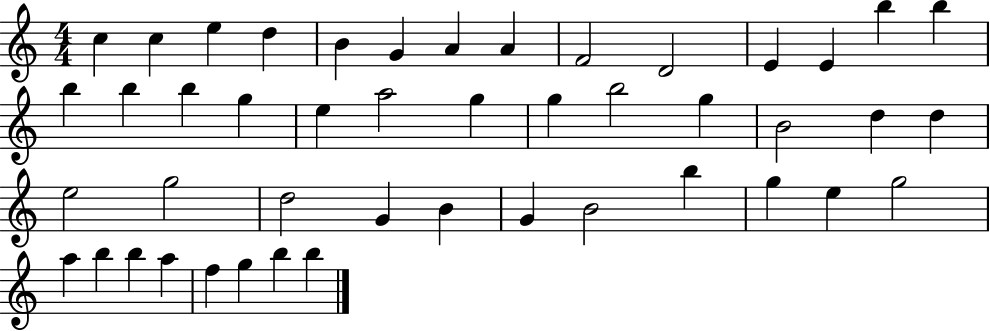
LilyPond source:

{
  \clef treble
  \numericTimeSignature
  \time 4/4
  \key c \major
  c''4 c''4 e''4 d''4 | b'4 g'4 a'4 a'4 | f'2 d'2 | e'4 e'4 b''4 b''4 | \break b''4 b''4 b''4 g''4 | e''4 a''2 g''4 | g''4 b''2 g''4 | b'2 d''4 d''4 | \break e''2 g''2 | d''2 g'4 b'4 | g'4 b'2 b''4 | g''4 e''4 g''2 | \break a''4 b''4 b''4 a''4 | f''4 g''4 b''4 b''4 | \bar "|."
}